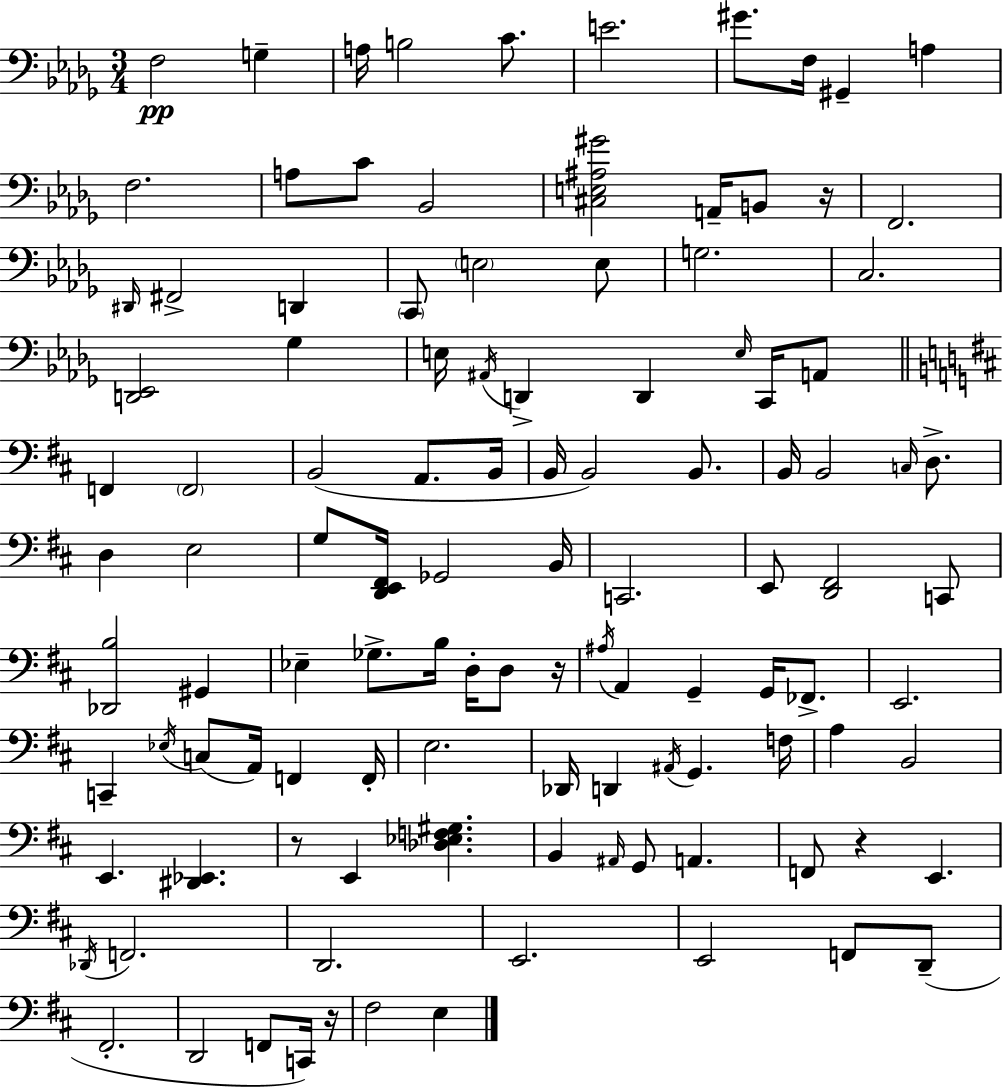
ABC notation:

X:1
T:
M:3/4
L:1/8
K:Bbm clef=bass
!pp!F,4 !tenuto!=G,2 | =A,/2 =B,4 C3/2 | =E6 | ^G3/2 F,/2 !tenuto!^G,,2 =A,2 |
F,6 | =A, C B,,4 | [^C,=E,^A,^G]4 !tenuto!=A,,/2 =B,, z/2 | F,,6 |
{^D,,/2} !accent!^F,,4 =D,,2 | C,, =E,4 =E, | =G,6 | C,6 |
[=D,,E,,]4 G,2 | =E,/2 {/^A,,/2} !accent!=D,,2 =D,,2 {=E,/2} C,,/2 =A,, ||
K:Bm clef=bass
=F,,2 =F,,4 | (B,,4 A,,3/2 B,,/2 | B,,/2 B,,4) B,,3/2 | B,,/2 B,,4 {=C,/2} !accent!D,3/2 |
D,2 E,4 | G, [D,,E,,F,,]/2 _G,,4 B,,/2 | =C,,6 | E,, [D,,F,,]4 =C,, |
[_D,,B,]4 ^G,,2 | !tenuto!_E,2 !accent!_G,3/2 B,/2 .D,/2 D, z/2 | {/^A,/2} =A,,2 !tenuto!G,,2 G,,/2 !accent!_F,,3/2 | E,,6 |
!tenuto!=C,,2 {/_E,/2} (=C, A,,/2) =F,,2 .=F,,/2 | E,6 | _D,,/2 =D,,2 {/^A,,/2} G,,3 =F,/2 | A,2 B,,4 |
E,,3 [^D,,_E,,]3 | z E,,2 [_D,_E,=F,^G,]3 | B,,2 {^A,,/2} G,, =A,,3 | =F,, z2 E,,3 |
{/_D,,/2} =F,,6 | D,,6 | E,,6 | E,,4 =F,, (!tenuto!D,, |
.F,,6 | D,,4 =F,, =C,,/2) z/2 | F,4 E,2 |]